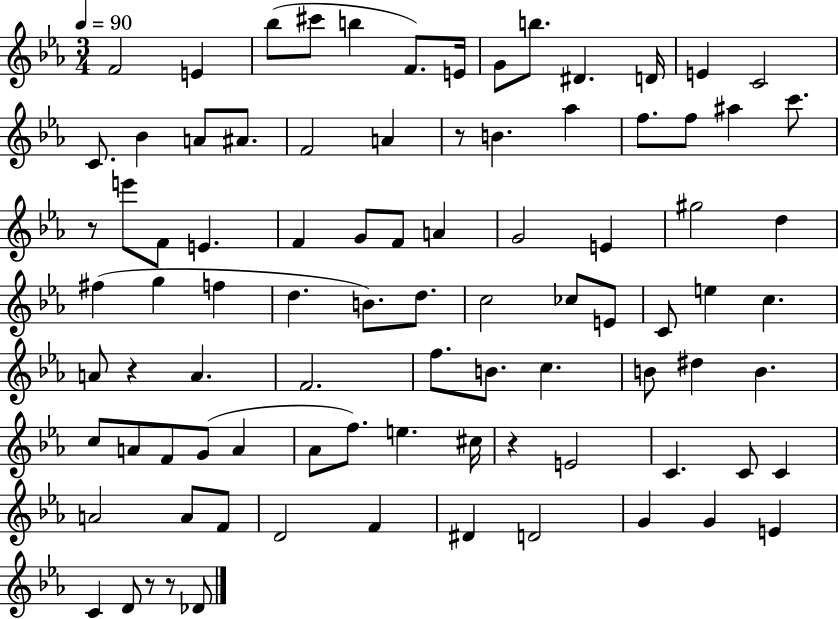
X:1
T:
M:3/4
L:1/8
Q:1/4=90
K:Eb
F4 =E2 | (b ^c' =b2 F3/2) =E/2 | G =b3/2 ^D3 =D/2 | =E2 C4 |
C3/2 B2 =A ^A3/2 | F4 =A2 | z =B3 a2 | f3/2 f ^a2 c'3/2 |
z =e' F =E3 | F2 G F =A2 | G4 =E2 | ^g4 d2 |
(^f2 g2 =f2 | d3 =B3/2) d3/2 | c4 _c =E | C =e2 c3 |
=A z2 =A3 | F6 | f3/2 =B3/2 c3 | =B ^d2 =B3 |
c =A F (G =A2 | A f3/2) =e3 ^c/2 | z2 =E4 | C3 C C2 |
=A4 =A F | D4 F2 | ^D2 =D4 | G2 G2 =E2 |
C2 D z z _D |]